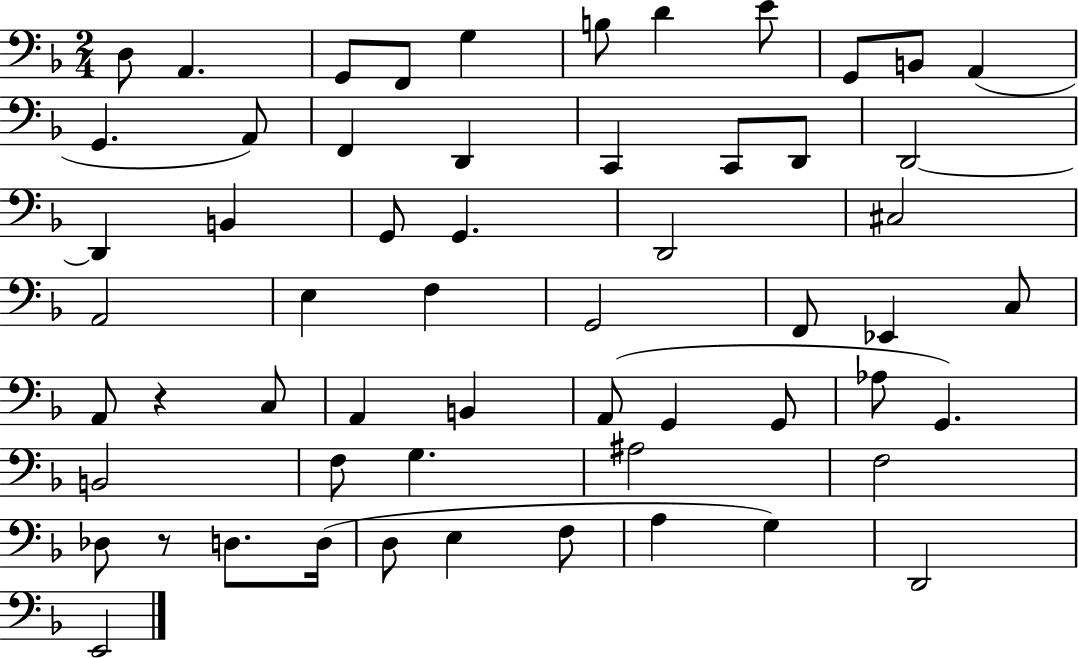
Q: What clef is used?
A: bass